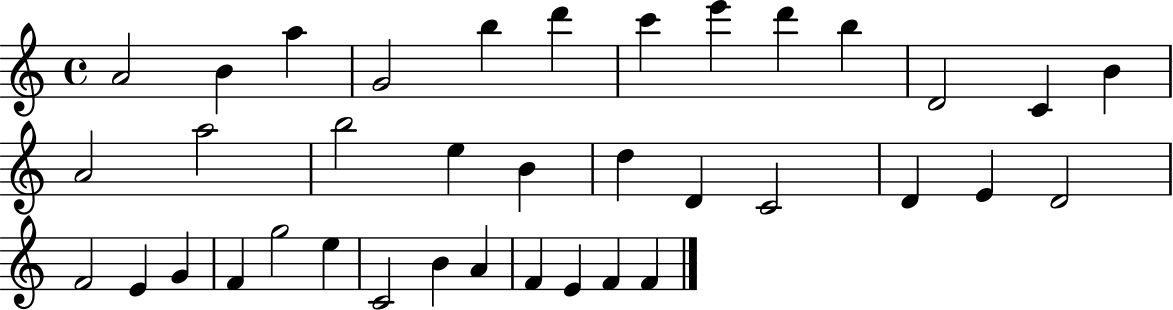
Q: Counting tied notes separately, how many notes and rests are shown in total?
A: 37